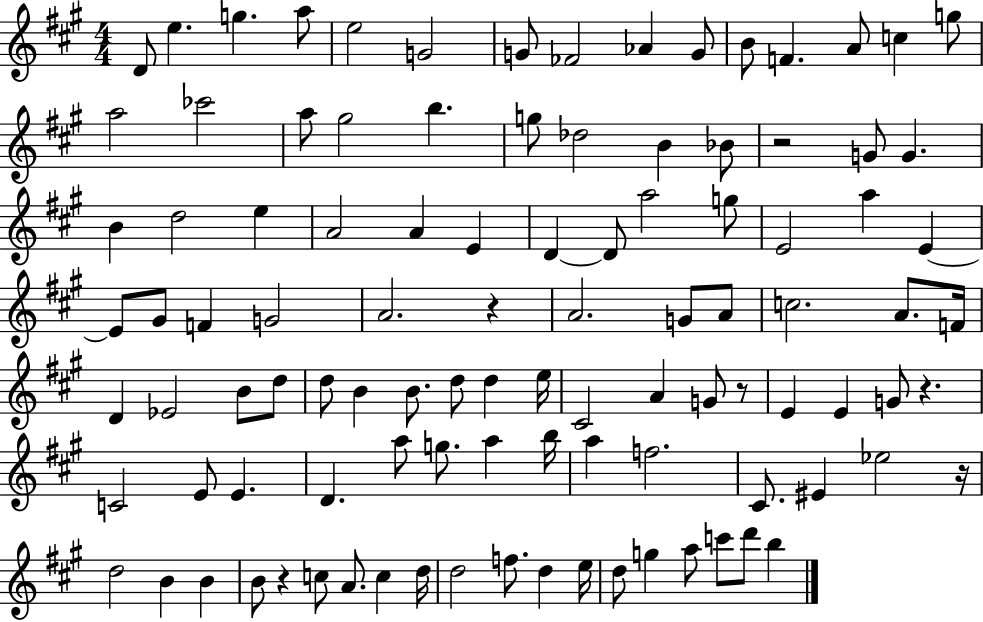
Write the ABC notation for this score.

X:1
T:
M:4/4
L:1/8
K:A
D e3 =g3 a | e4 =G4 | =G _F4 _A2 =G | B =F3 A =c2 =g |
a4 _c'4 | a g4 b3 | =g _d4 B2 _B | z4 =G =G3 |
B2 d4 e2 | A4 A2 E2 | D2- D a4 =g | E4 a2 E2- |
E G =F2 =G4 | A6 z2 | A6 =G A | =c6 A3/2 =F/2 |
D2 _E4 B d | d B2 B3/2 d d2 e/2 | C4 A2 =G z | E2 E2 =G z3 |
=C4 E E3 | D3 a =g3/2 a2 b/2 | a2 =f6 | C3/2 ^E2 _e4 z/2 |
d4 B2 B2 | B z2 =c A3/2 =c2 d/2 | d4 =f3/2 d2 e/2 | d =g2 a =c' d' b2 |]